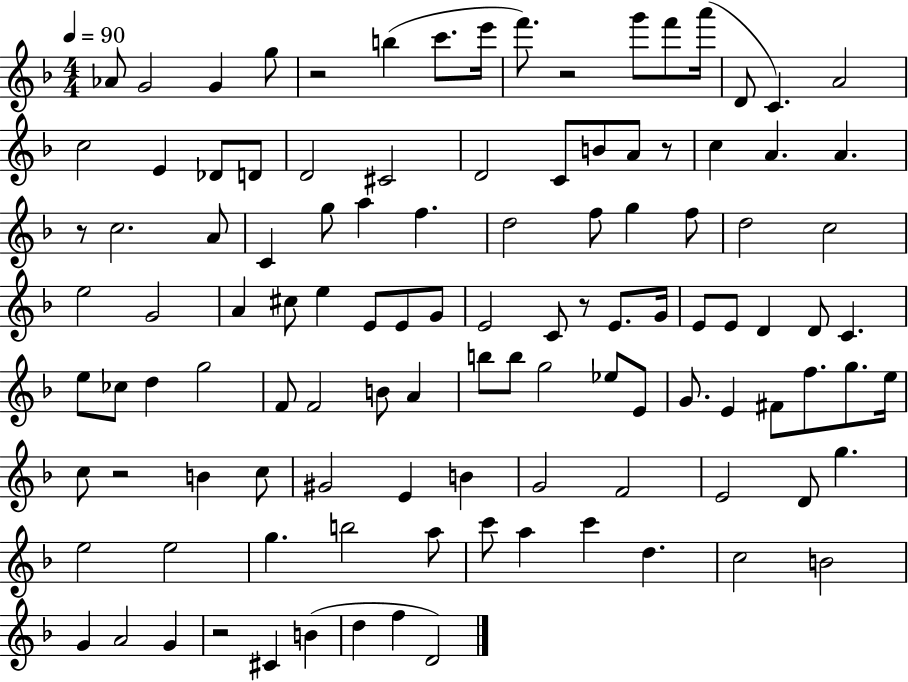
{
  \clef treble
  \numericTimeSignature
  \time 4/4
  \key f \major
  \tempo 4 = 90
  aes'8 g'2 g'4 g''8 | r2 b''4( c'''8. e'''16 | f'''8.) r2 g'''8 f'''8 a'''16( | d'8 c'4.) a'2 | \break c''2 e'4 des'8 d'8 | d'2 cis'2 | d'2 c'8 b'8 a'8 r8 | c''4 a'4. a'4. | \break r8 c''2. a'8 | c'4 g''8 a''4 f''4. | d''2 f''8 g''4 f''8 | d''2 c''2 | \break e''2 g'2 | a'4 cis''8 e''4 e'8 e'8 g'8 | e'2 c'8 r8 e'8. g'16 | e'8 e'8 d'4 d'8 c'4. | \break e''8 ces''8 d''4 g''2 | f'8 f'2 b'8 a'4 | b''8 b''8 g''2 ees''8 e'8 | g'8. e'4 fis'8 f''8. g''8. e''16 | \break c''8 r2 b'4 c''8 | gis'2 e'4 b'4 | g'2 f'2 | e'2 d'8 g''4. | \break e''2 e''2 | g''4. b''2 a''8 | c'''8 a''4 c'''4 d''4. | c''2 b'2 | \break g'4 a'2 g'4 | r2 cis'4 b'4( | d''4 f''4 d'2) | \bar "|."
}